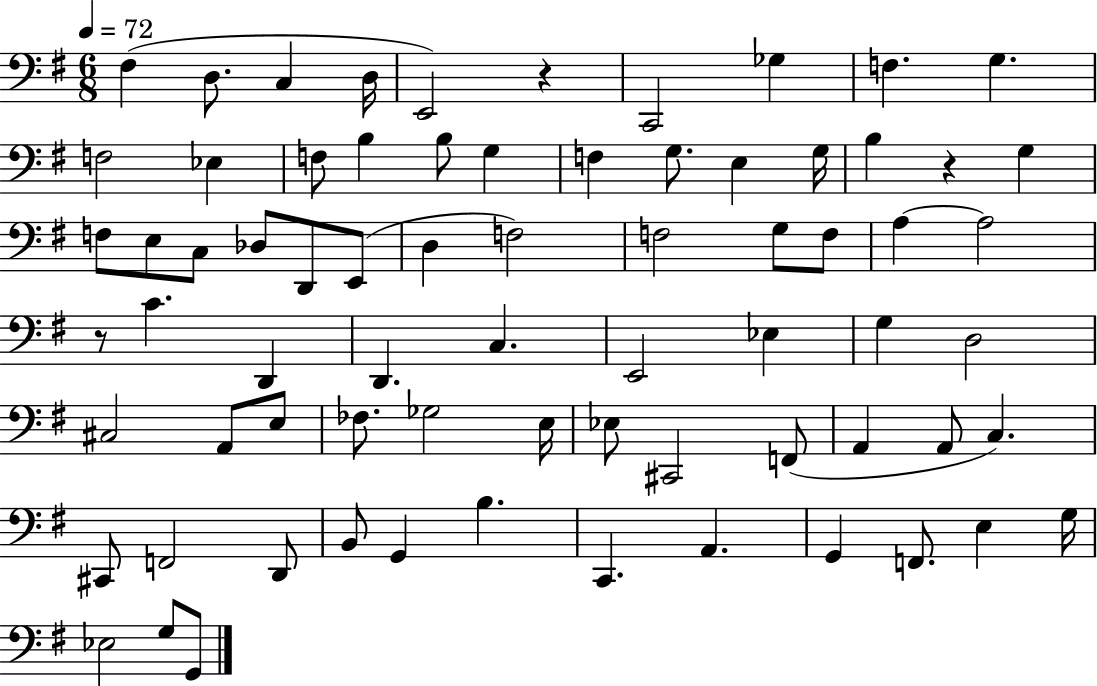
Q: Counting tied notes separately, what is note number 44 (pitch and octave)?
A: A2